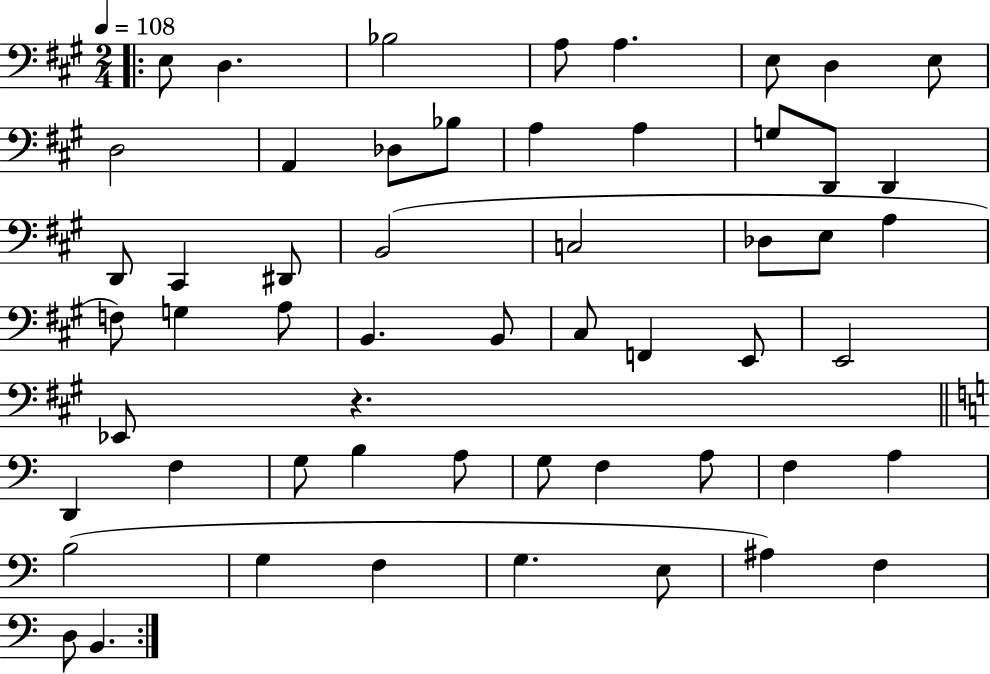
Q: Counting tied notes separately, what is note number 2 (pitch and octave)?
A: D3